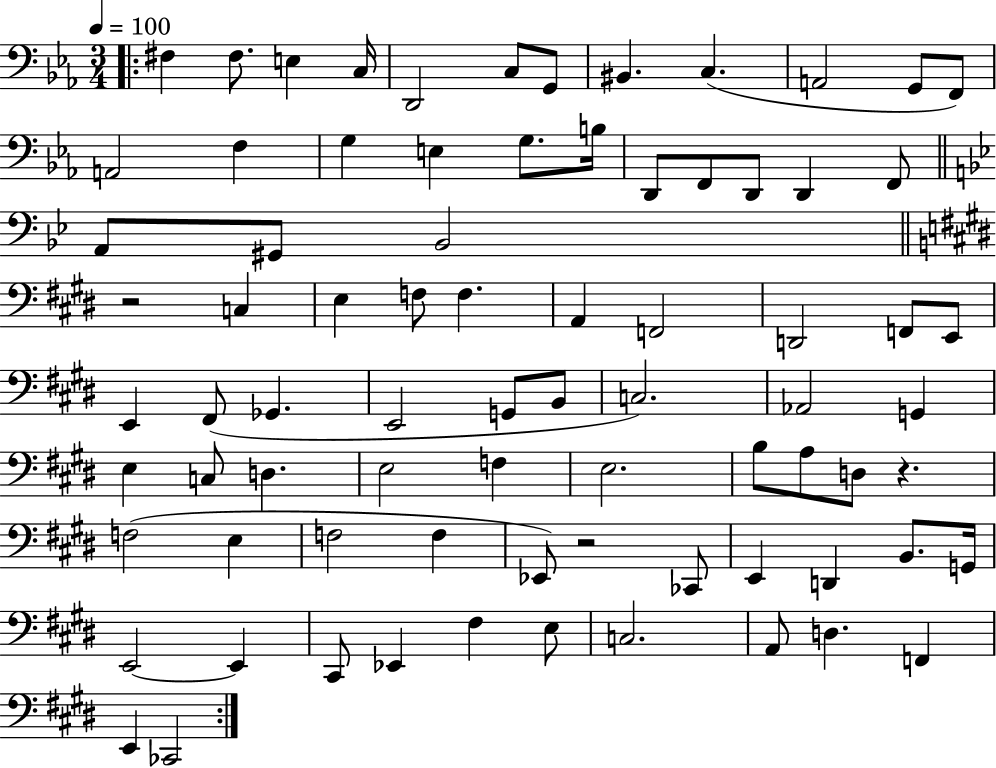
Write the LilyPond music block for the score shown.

{
  \clef bass
  \numericTimeSignature
  \time 3/4
  \key ees \major
  \tempo 4 = 100
  \repeat volta 2 { \bar ".|:" fis4 fis8. e4 c16 | d,2 c8 g,8 | bis,4. c4.( | a,2 g,8 f,8) | \break a,2 f4 | g4 e4 g8. b16 | d,8 f,8 d,8 d,4 f,8 | \bar "||" \break \key bes \major a,8 gis,8 bes,2 | \bar "||" \break \key e \major r2 c4 | e4 f8 f4. | a,4 f,2 | d,2 f,8 e,8 | \break e,4 fis,8( ges,4. | e,2 g,8 b,8 | c2.) | aes,2 g,4 | \break e4 c8 d4. | e2 f4 | e2. | b8 a8 d8 r4. | \break f2( e4 | f2 f4 | ees,8) r2 ces,8 | e,4 d,4 b,8. g,16 | \break e,2~ e,4 | cis,8 ees,4 fis4 e8 | c2. | a,8 d4. f,4 | \break e,4 ces,2 | }
}